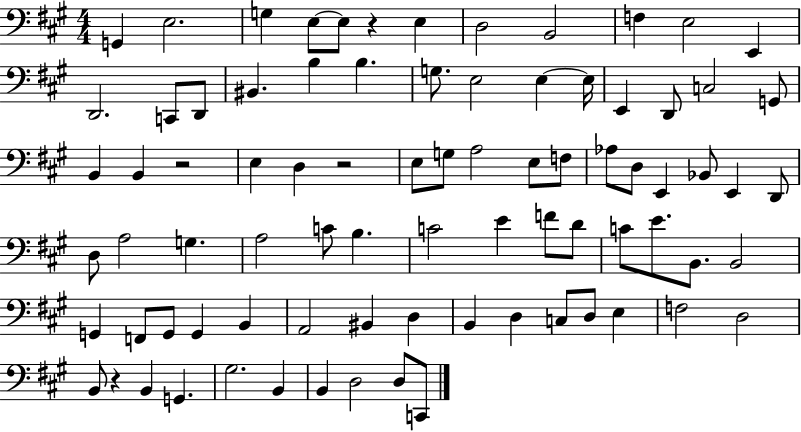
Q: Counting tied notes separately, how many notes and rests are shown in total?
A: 82